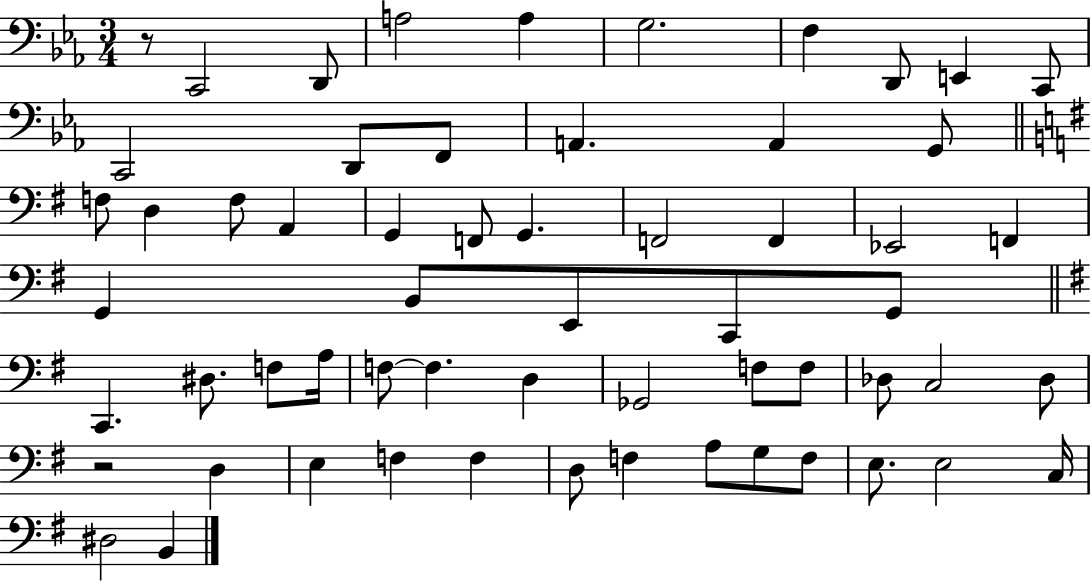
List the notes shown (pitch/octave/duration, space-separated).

R/e C2/h D2/e A3/h A3/q G3/h. F3/q D2/e E2/q C2/e C2/h D2/e F2/e A2/q. A2/q G2/e F3/e D3/q F3/e A2/q G2/q F2/e G2/q. F2/h F2/q Eb2/h F2/q G2/q B2/e E2/e C2/e G2/e C2/q. D#3/e. F3/e A3/s F3/e F3/q. D3/q Gb2/h F3/e F3/e Db3/e C3/h Db3/e R/h D3/q E3/q F3/q F3/q D3/e F3/q A3/e G3/e F3/e E3/e. E3/h C3/s D#3/h B2/q